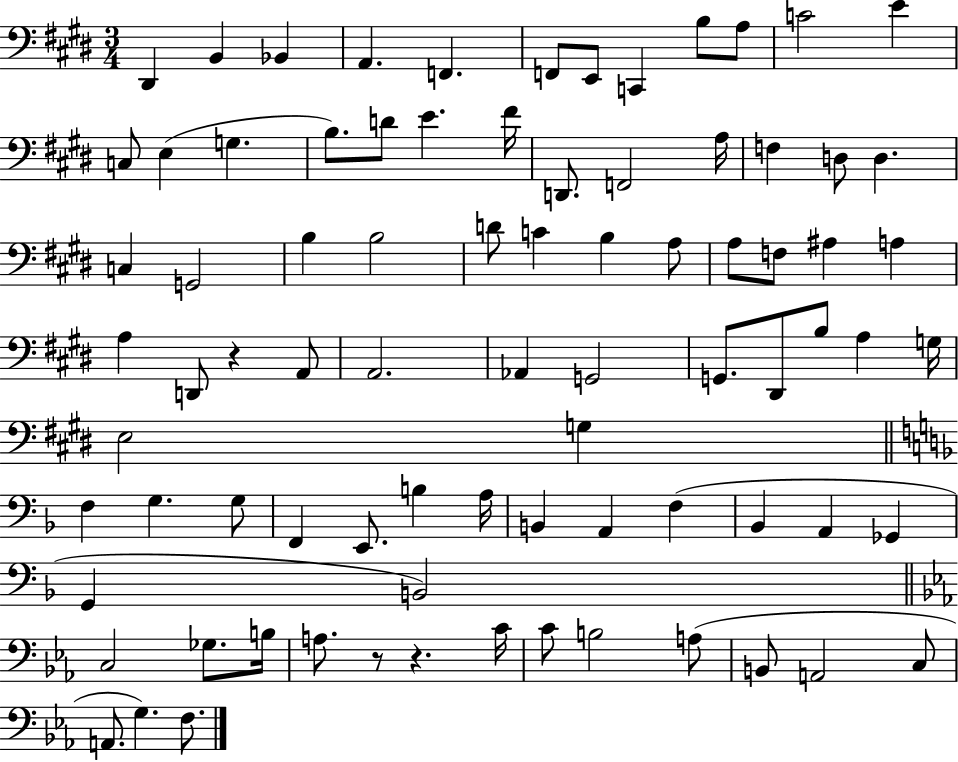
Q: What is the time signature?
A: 3/4